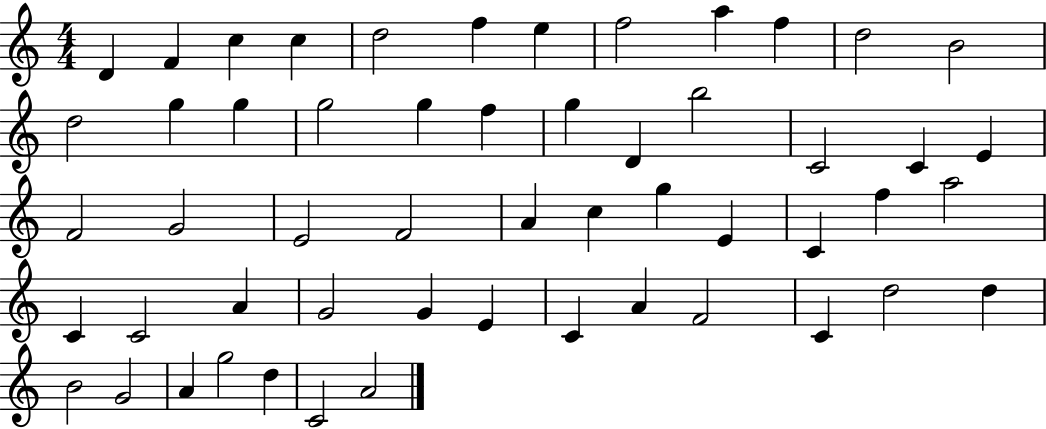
{
  \clef treble
  \numericTimeSignature
  \time 4/4
  \key c \major
  d'4 f'4 c''4 c''4 | d''2 f''4 e''4 | f''2 a''4 f''4 | d''2 b'2 | \break d''2 g''4 g''4 | g''2 g''4 f''4 | g''4 d'4 b''2 | c'2 c'4 e'4 | \break f'2 g'2 | e'2 f'2 | a'4 c''4 g''4 e'4 | c'4 f''4 a''2 | \break c'4 c'2 a'4 | g'2 g'4 e'4 | c'4 a'4 f'2 | c'4 d''2 d''4 | \break b'2 g'2 | a'4 g''2 d''4 | c'2 a'2 | \bar "|."
}